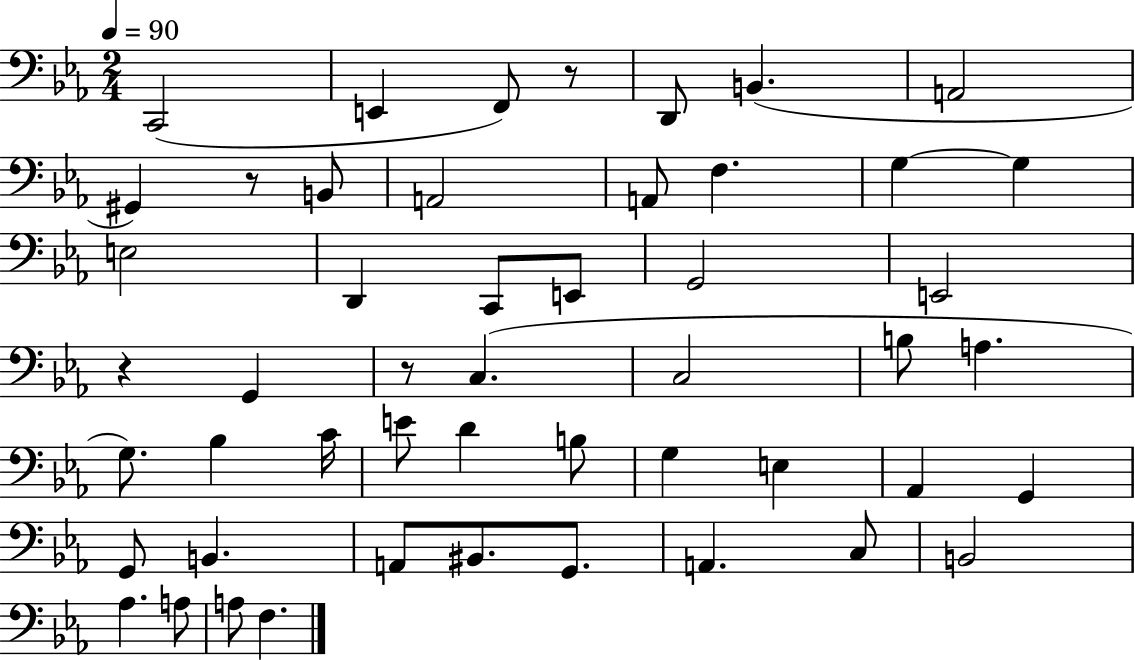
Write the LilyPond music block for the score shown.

{
  \clef bass
  \numericTimeSignature
  \time 2/4
  \key ees \major
  \tempo 4 = 90
  c,2( | e,4 f,8) r8 | d,8 b,4.( | a,2 | \break gis,4) r8 b,8 | a,2 | a,8 f4. | g4~ g4 | \break e2 | d,4 c,8 e,8 | g,2 | e,2 | \break r4 g,4 | r8 c4.( | c2 | b8 a4. | \break g8.) bes4 c'16 | e'8 d'4 b8 | g4 e4 | aes,4 g,4 | \break g,8 b,4. | a,8 bis,8. g,8. | a,4. c8 | b,2 | \break aes4. a8 | a8 f4. | \bar "|."
}